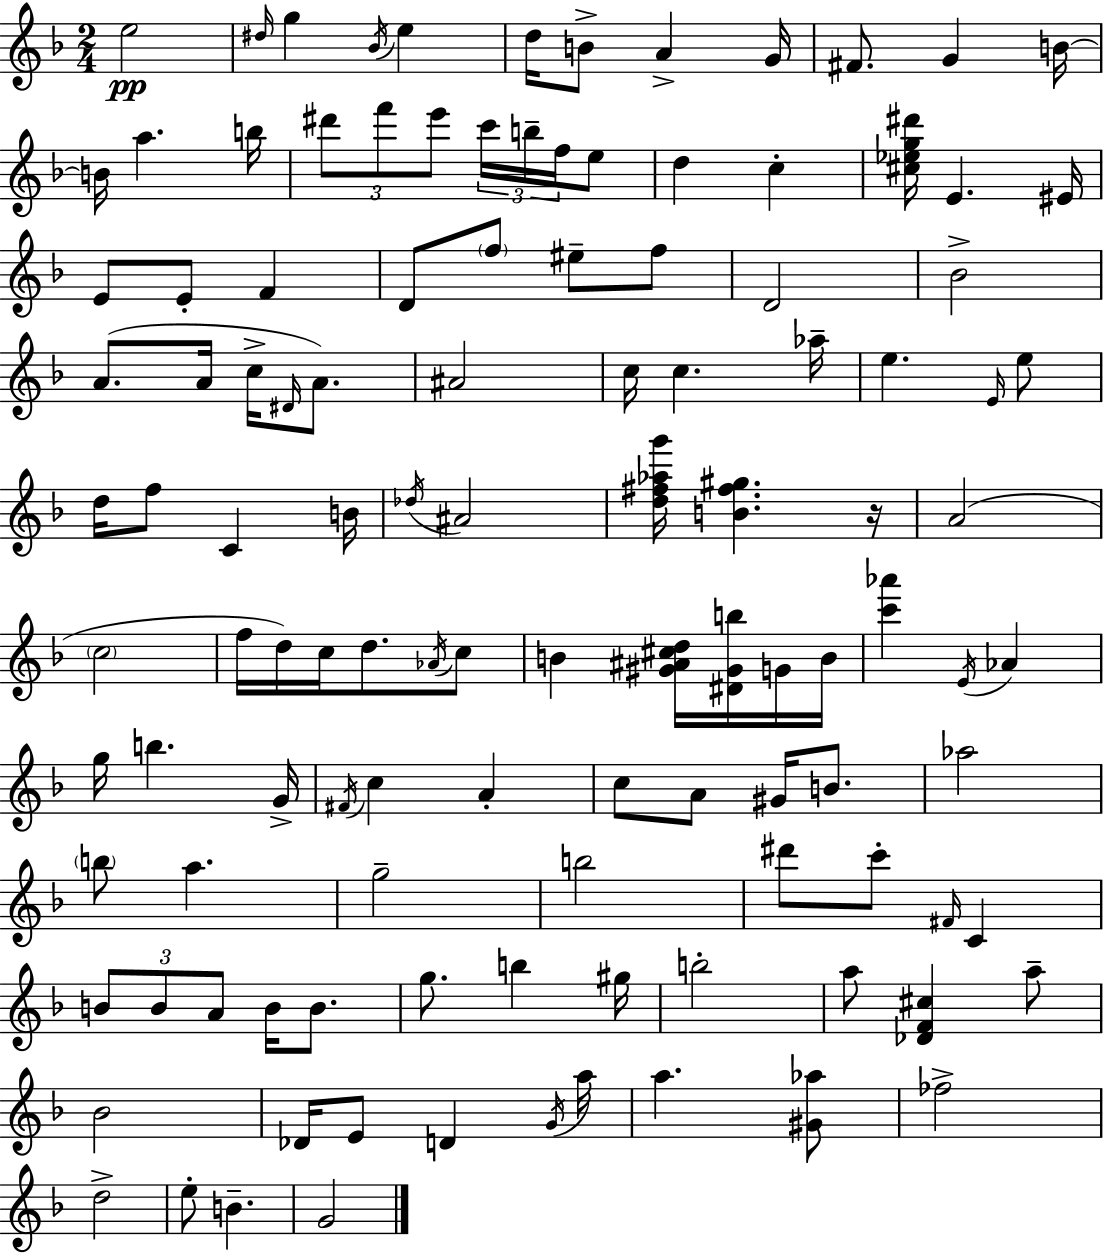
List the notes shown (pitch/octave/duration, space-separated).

E5/h {D#5/s} G5/q {Bb4/s} E5/q D5/s B4/e A4/q G4/s F#4/e. G4/q B4/s B4/s A5/q. B5/s 3(D#6/e F6/e E6/e) 3(C6/s B5/s F5/s) E5/e D5/q C5/q [C#5,Eb5,G5,D#6]/s E4/q. E#4/s E4/e E4/e F4/q D4/e F5/e E#5/e F5/e D4/h Bb4/h A4/e. A4/s C5/s {D#4/s} A4/e. A#4/h C5/s C5/q. Ab5/s E5/q. {E4/s} E5/e D5/s F5/e C4/q B4/s {Db5/s} A#4/h [D5,F#5,Ab5,G6]/s [B4,F#5,G#5]/q. R/s A4/h C5/h F5/s D5/s C5/s D5/e. {Ab4/s} C5/e B4/q [G#4,A#4,C#5,D5]/s [D#4,G#4,B5]/s G4/s B4/s [C6,Ab6]/q {E4/s} Ab4/q G5/s B5/q. G4/s {F#4/s} C5/q A4/q C5/e A4/e G#4/s B4/e. Ab5/h B5/e A5/q. G5/h B5/h D#6/e C6/e {F#4/s} C4/q 3(B4/e B4/e A4/e) B4/s B4/e. G5/e. B5/q G#5/s B5/h A5/e [Db4,F4,C#5]/q A5/e Bb4/h Db4/s E4/e D4/q {G4/s} A5/s A5/q. [G#4,Ab5]/e Fb5/h D5/h E5/e B4/q. G4/h